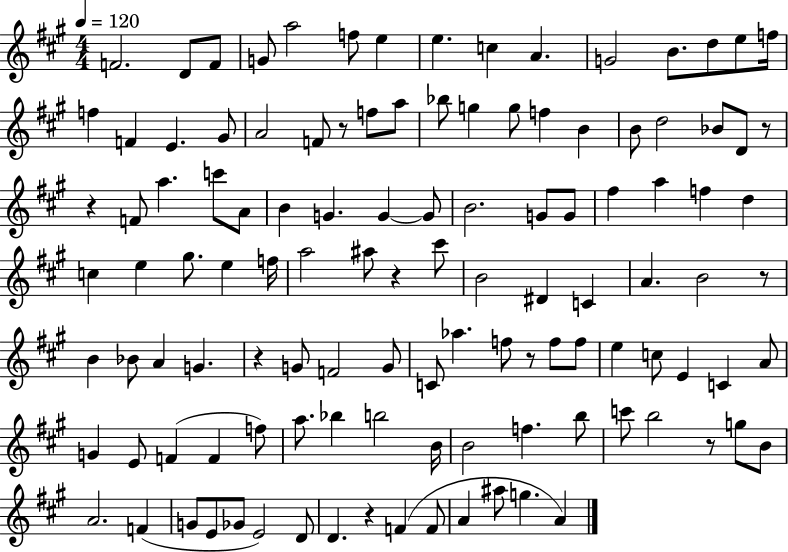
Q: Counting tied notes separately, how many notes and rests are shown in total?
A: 116